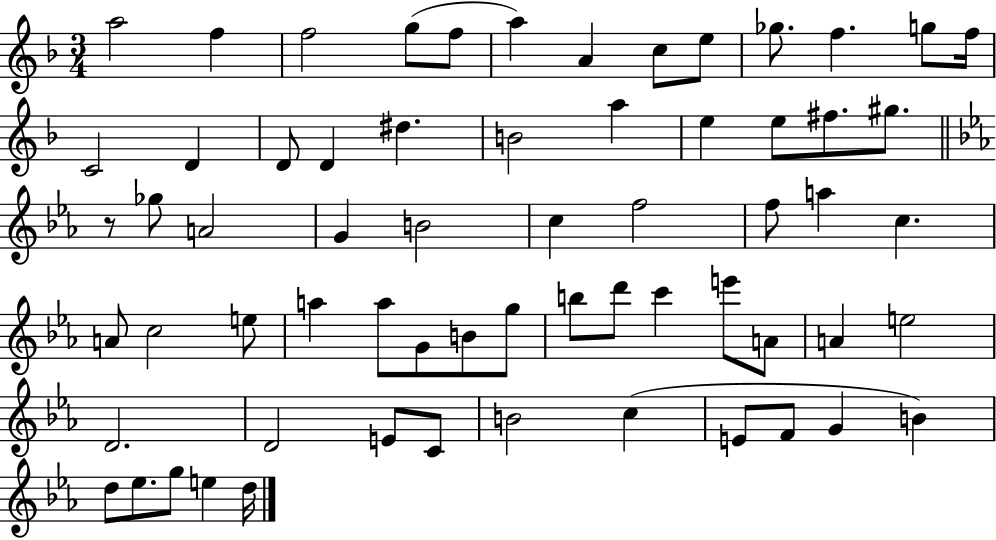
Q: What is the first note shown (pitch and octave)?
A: A5